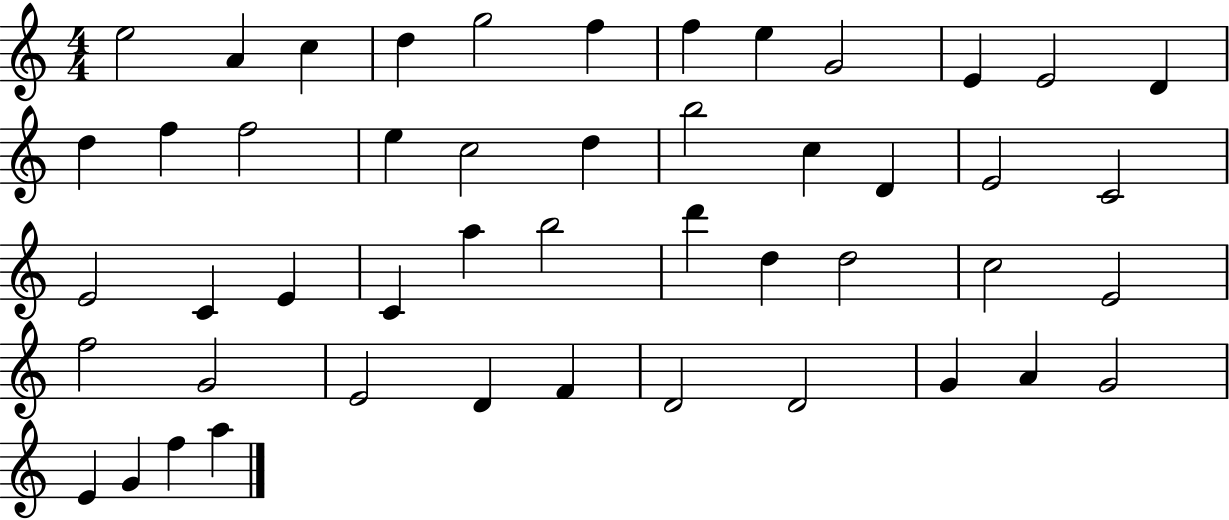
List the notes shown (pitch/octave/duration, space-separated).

E5/h A4/q C5/q D5/q G5/h F5/q F5/q E5/q G4/h E4/q E4/h D4/q D5/q F5/q F5/h E5/q C5/h D5/q B5/h C5/q D4/q E4/h C4/h E4/h C4/q E4/q C4/q A5/q B5/h D6/q D5/q D5/h C5/h E4/h F5/h G4/h E4/h D4/q F4/q D4/h D4/h G4/q A4/q G4/h E4/q G4/q F5/q A5/q